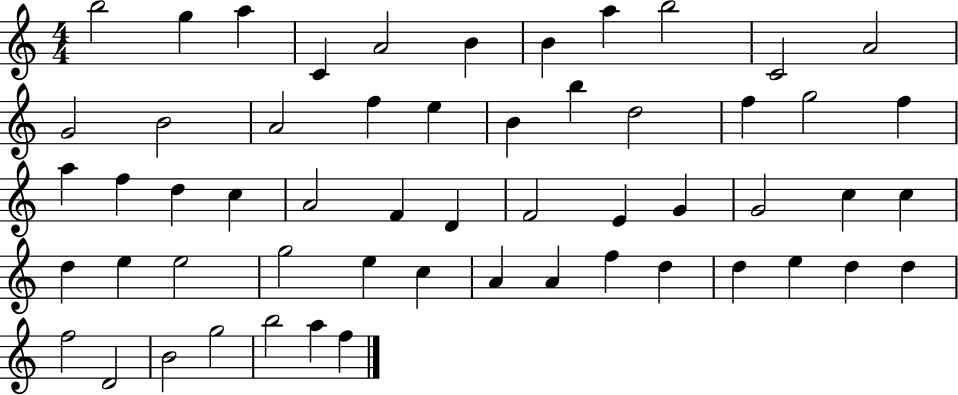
{
  \clef treble
  \numericTimeSignature
  \time 4/4
  \key c \major
  b''2 g''4 a''4 | c'4 a'2 b'4 | b'4 a''4 b''2 | c'2 a'2 | \break g'2 b'2 | a'2 f''4 e''4 | b'4 b''4 d''2 | f''4 g''2 f''4 | \break a''4 f''4 d''4 c''4 | a'2 f'4 d'4 | f'2 e'4 g'4 | g'2 c''4 c''4 | \break d''4 e''4 e''2 | g''2 e''4 c''4 | a'4 a'4 f''4 d''4 | d''4 e''4 d''4 d''4 | \break f''2 d'2 | b'2 g''2 | b''2 a''4 f''4 | \bar "|."
}